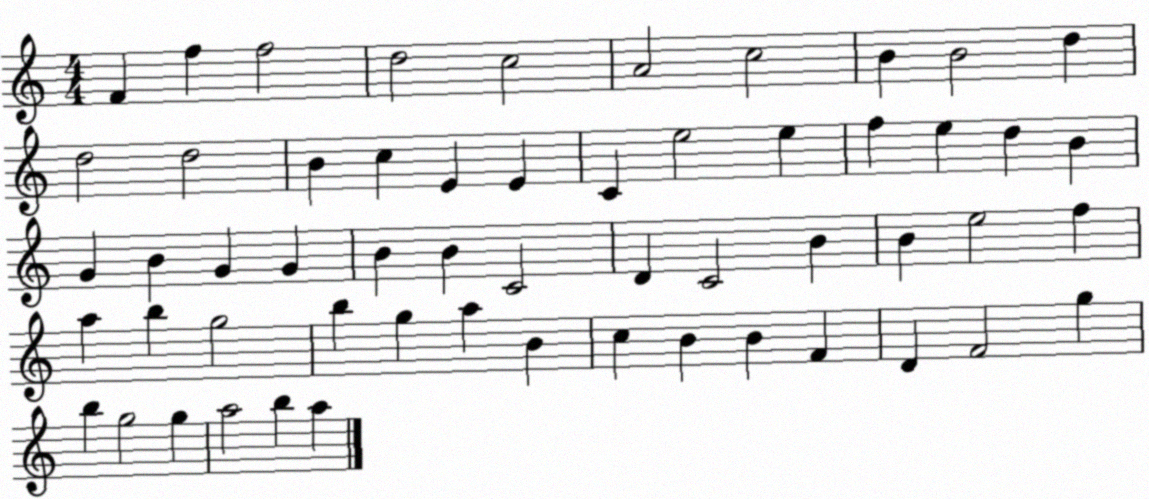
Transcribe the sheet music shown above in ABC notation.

X:1
T:
M:4/4
L:1/8
K:C
F2 f2 f4 | d4 c4 | A4 c4 | B2 B4 d2 |
d4 d4 | B2 c2 E2 E2 | C2 e4 e2 | f2 e2 d2 B2 |
G2 B2 G2 G2 | B2 B2 C4 | D2 C4 B2 | B2 e4 f2 |
a2 b2 g4 | b2 g2 a2 B2 | c2 B2 B2 F2 | D2 F4 g2 |
b2 g4 g2 | a4 b2 a2 |]